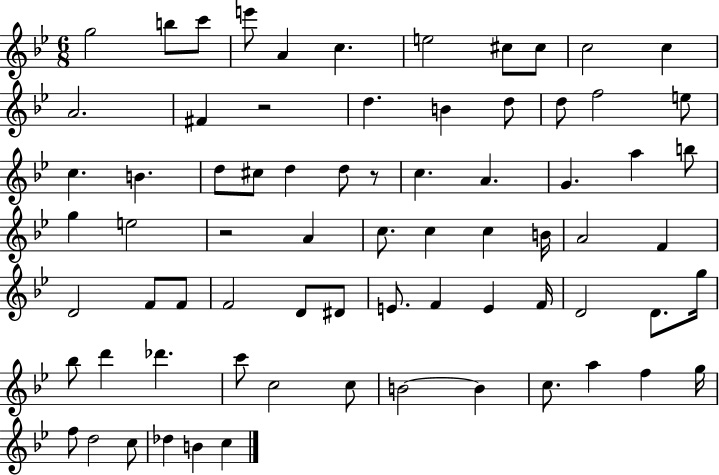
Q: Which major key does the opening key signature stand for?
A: Bb major